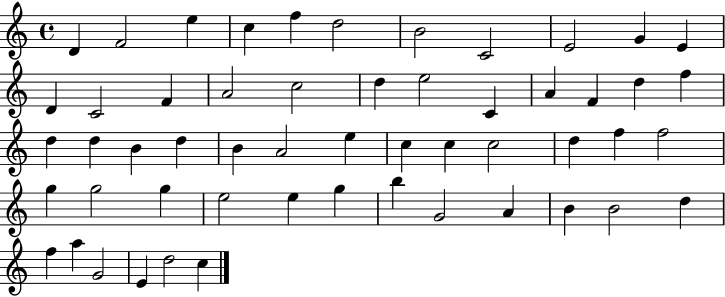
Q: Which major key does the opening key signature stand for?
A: C major